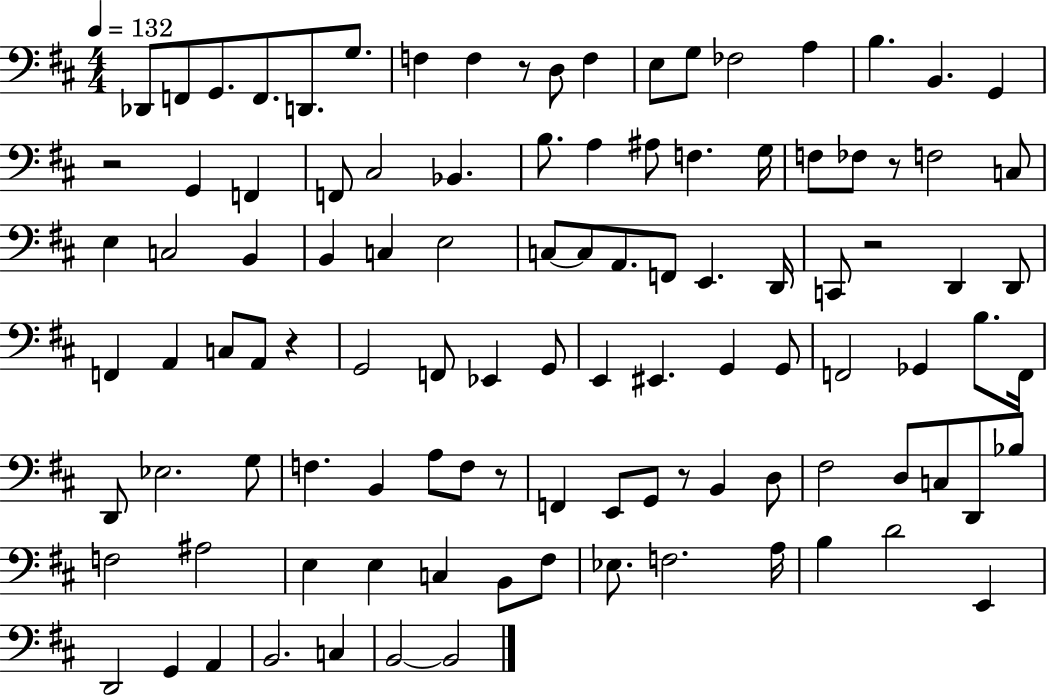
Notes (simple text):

Db2/e F2/e G2/e. F2/e. D2/e. G3/e. F3/q F3/q R/e D3/e F3/q E3/e G3/e Fb3/h A3/q B3/q. B2/q. G2/q R/h G2/q F2/q F2/e C#3/h Bb2/q. B3/e. A3/q A#3/e F3/q. G3/s F3/e Fb3/e R/e F3/h C3/e E3/q C3/h B2/q B2/q C3/q E3/h C3/e C3/e A2/e. F2/e E2/q. D2/s C2/e R/h D2/q D2/e F2/q A2/q C3/e A2/e R/q G2/h F2/e Eb2/q G2/e E2/q E#2/q. G2/q G2/e F2/h Gb2/q B3/e. F2/s D2/e Eb3/h. G3/e F3/q. B2/q A3/e F3/e R/e F2/q E2/e G2/e R/e B2/q D3/e F#3/h D3/e C3/e D2/e Bb3/e F3/h A#3/h E3/q E3/q C3/q B2/e F#3/e Eb3/e. F3/h. A3/s B3/q D4/h E2/q D2/h G2/q A2/q B2/h. C3/q B2/h B2/h